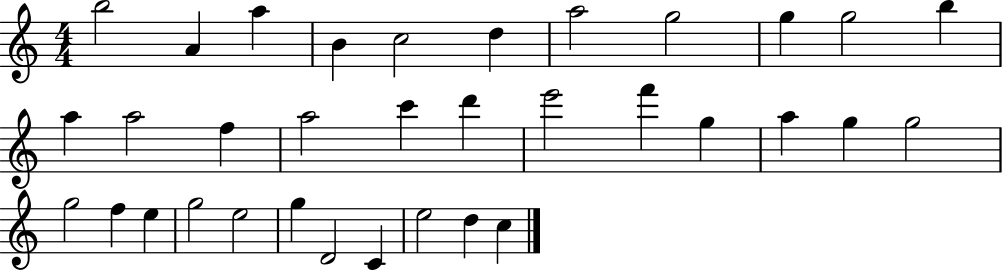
X:1
T:
M:4/4
L:1/8
K:C
b4 A2 a2 | B2 c4 d2 | a4 g4 | g2 g4 b2 |
a2 a4 f2 | a4 c'2 d'2 | e'4 f'2 g2 | a2 g2 g4 |
g4 f2 e2 | g4 e4 | g2 D4 C2 | e4 d2 c2 |]